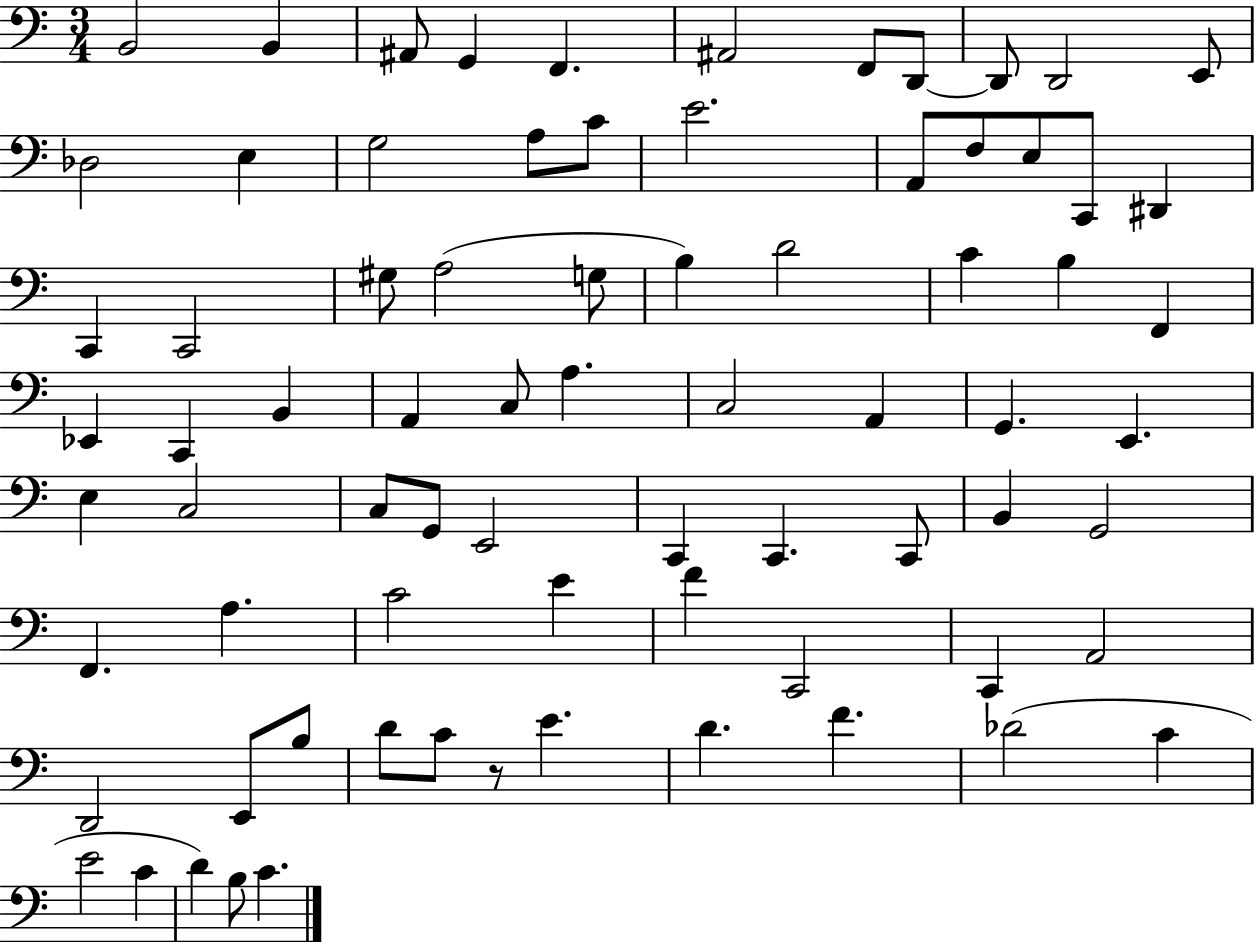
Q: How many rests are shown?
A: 1